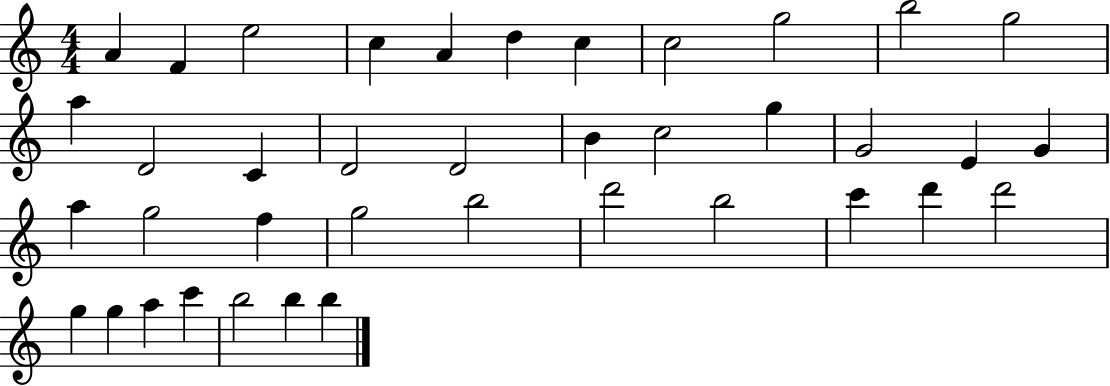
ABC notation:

X:1
T:
M:4/4
L:1/8
K:C
A2 F2 e4 | c2 A2 d2 c2 | c4 g4 | b4 g4 |
a2 D4 C2 | D4 D4 | B2 c4 g2 | G4 E2 G2 |
a2 g4 f2 | g4 b4 | d'4 b4 | c'2 d'2 d'4 |
g2 g2 a2 c'2 | b4 b2 b2 |]